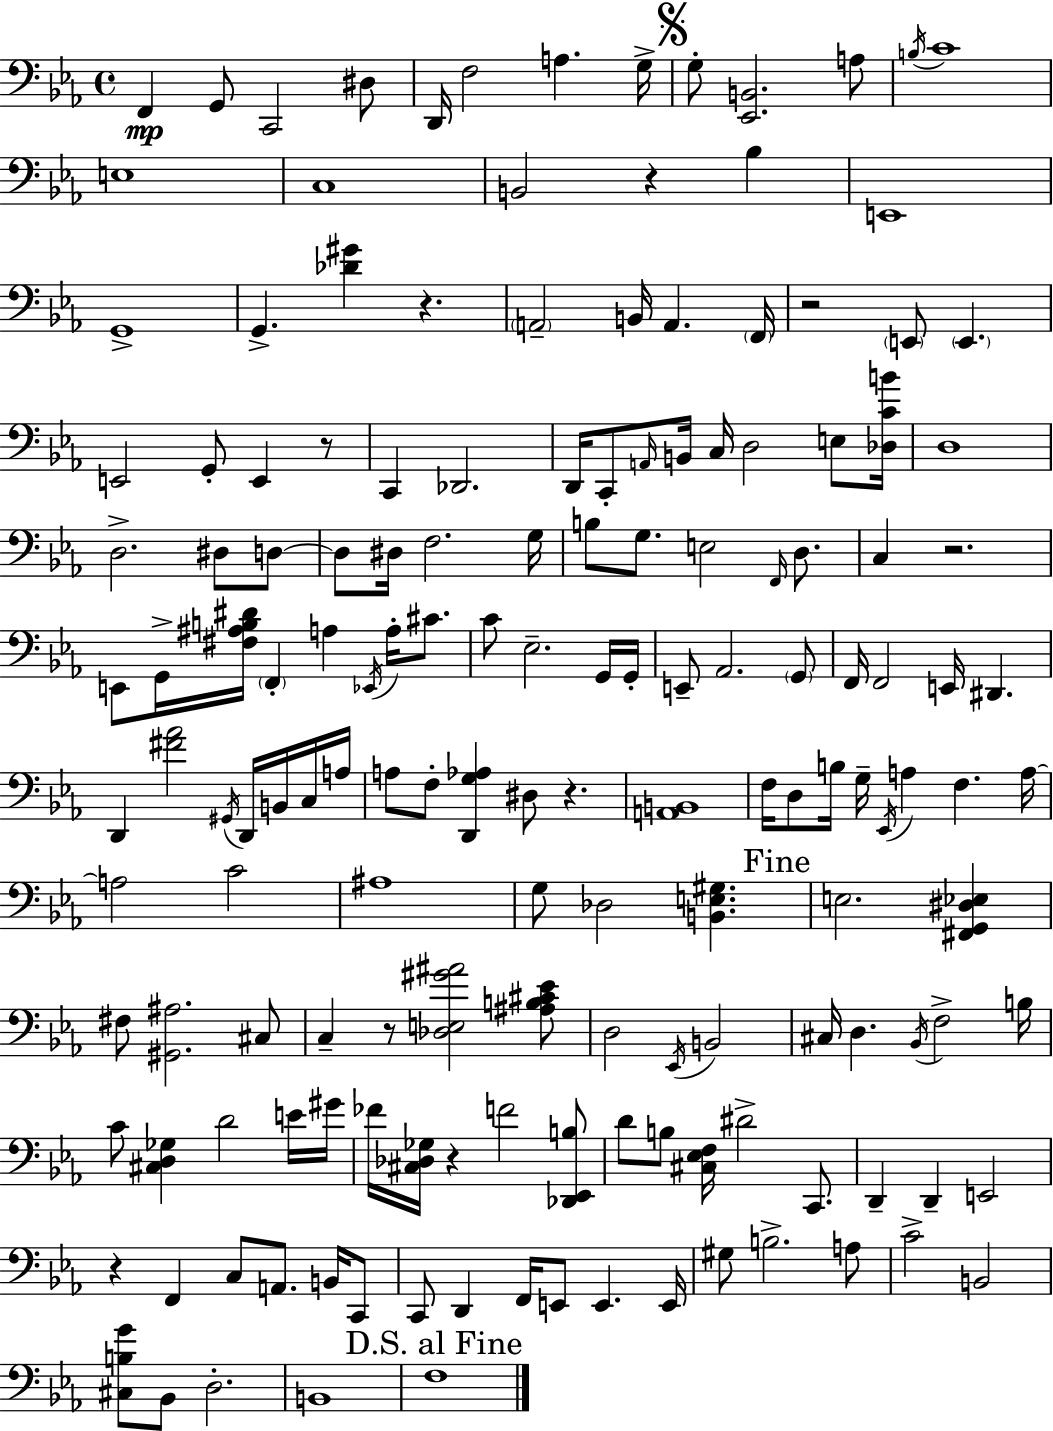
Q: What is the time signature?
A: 4/4